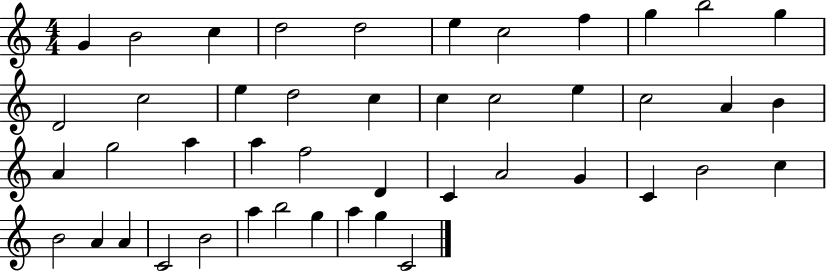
{
  \clef treble
  \numericTimeSignature
  \time 4/4
  \key c \major
  g'4 b'2 c''4 | d''2 d''2 | e''4 c''2 f''4 | g''4 b''2 g''4 | \break d'2 c''2 | e''4 d''2 c''4 | c''4 c''2 e''4 | c''2 a'4 b'4 | \break a'4 g''2 a''4 | a''4 f''2 d'4 | c'4 a'2 g'4 | c'4 b'2 c''4 | \break b'2 a'4 a'4 | c'2 b'2 | a''4 b''2 g''4 | a''4 g''4 c'2 | \break \bar "|."
}